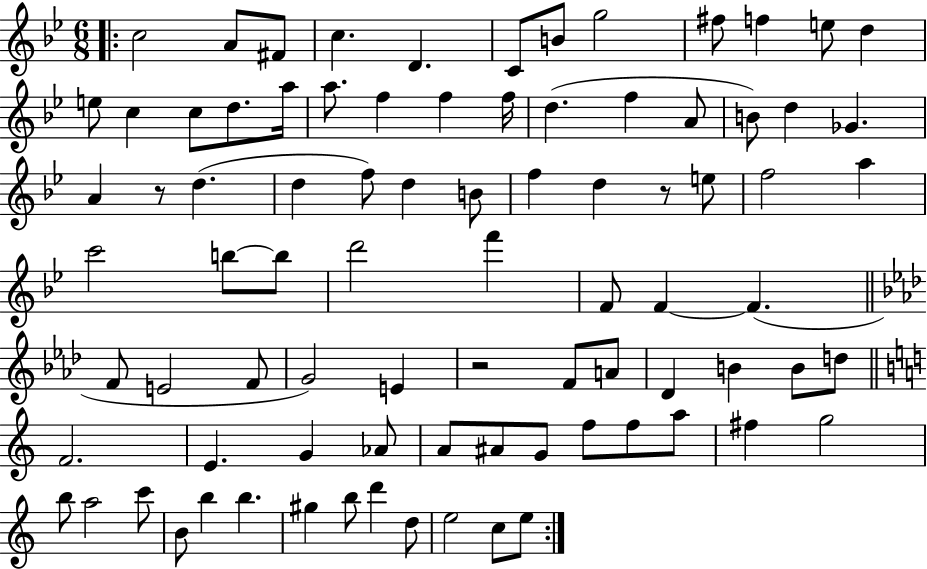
C5/h A4/e F#4/e C5/q. D4/q. C4/e B4/e G5/h F#5/e F5/q E5/e D5/q E5/e C5/q C5/e D5/e. A5/s A5/e. F5/q F5/q F5/s D5/q. F5/q A4/e B4/e D5/q Gb4/q. A4/q R/e D5/q. D5/q F5/e D5/q B4/e F5/q D5/q R/e E5/e F5/h A5/q C6/h B5/e B5/e D6/h F6/q F4/e F4/q F4/q. F4/e E4/h F4/e G4/h E4/q R/h F4/e A4/e Db4/q B4/q B4/e D5/e F4/h. E4/q. G4/q Ab4/e A4/e A#4/e G4/e F5/e F5/e A5/e F#5/q G5/h B5/e A5/h C6/e B4/e B5/q B5/q. G#5/q B5/e D6/q D5/e E5/h C5/e E5/e